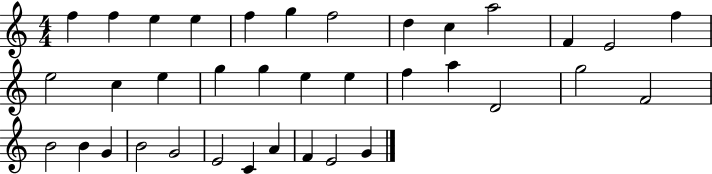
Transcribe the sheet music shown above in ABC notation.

X:1
T:
M:4/4
L:1/8
K:C
f2 f2 e2 e2 | f2 g2 f4 | d2 c2 a4 | F2 E4 f2 |
e4 c2 e2 | g2 g2 e2 e2 | f2 a2 D4 | g4 F4 |
B4 B2 G2 | B4 G4 | E4 C2 A2 | F2 E4 G2 |]